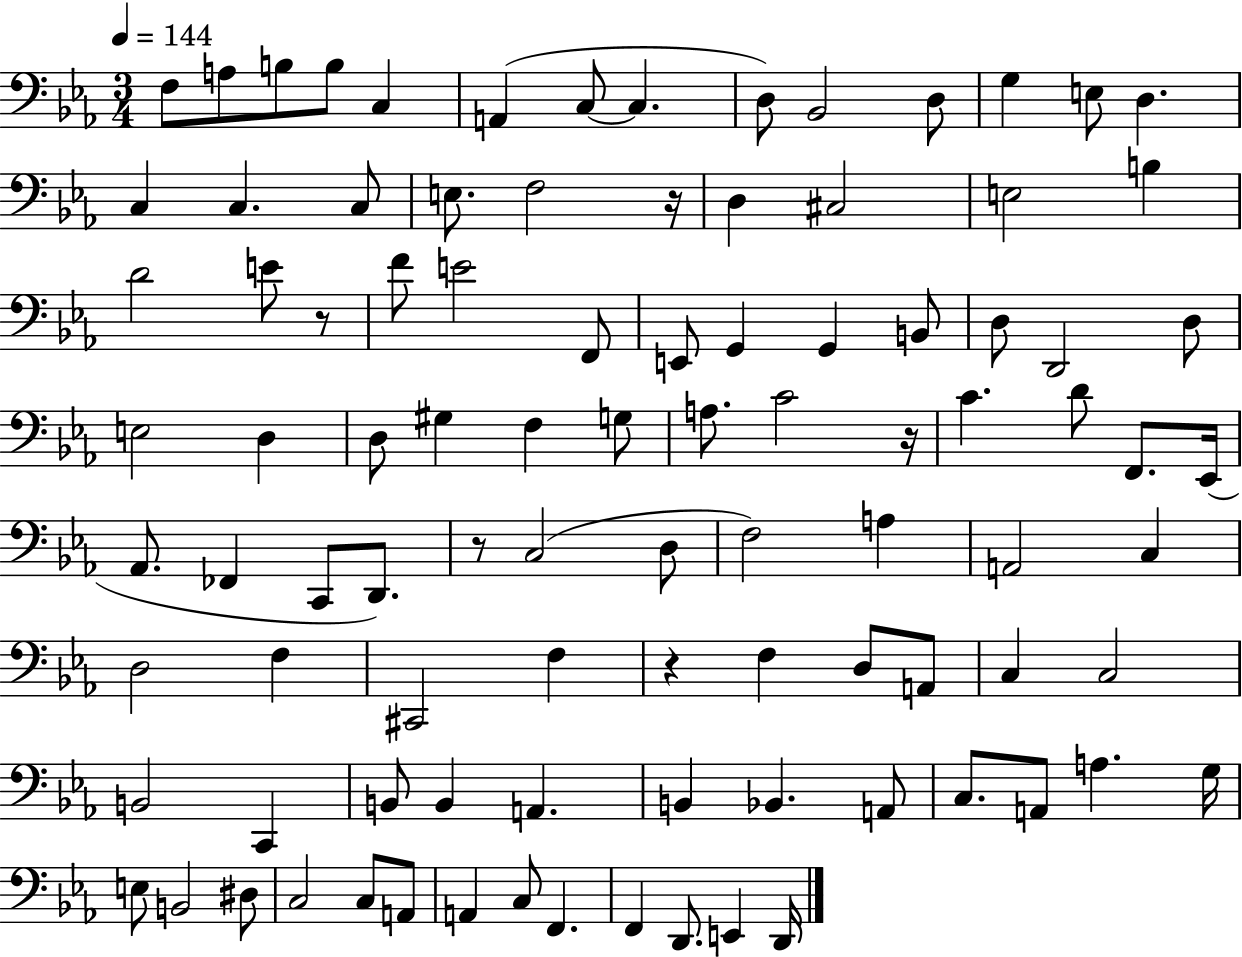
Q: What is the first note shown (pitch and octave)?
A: F3